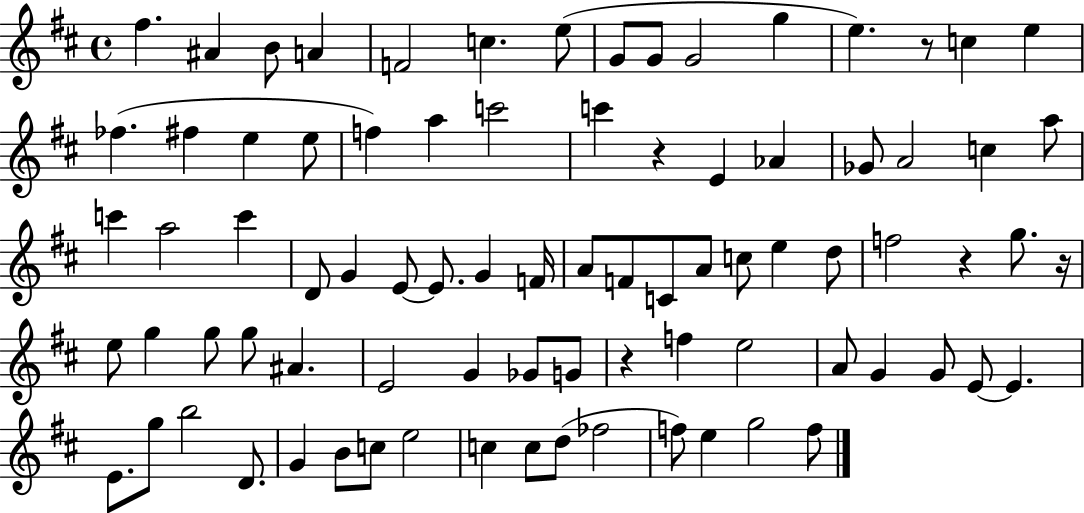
F#5/q. A#4/q B4/e A4/q F4/h C5/q. E5/e G4/e G4/e G4/h G5/q E5/q. R/e C5/q E5/q Fb5/q. F#5/q E5/q E5/e F5/q A5/q C6/h C6/q R/q E4/q Ab4/q Gb4/e A4/h C5/q A5/e C6/q A5/h C6/q D4/e G4/q E4/e E4/e. G4/q F4/s A4/e F4/e C4/e A4/e C5/e E5/q D5/e F5/h R/q G5/e. R/s E5/e G5/q G5/e G5/e A#4/q. E4/h G4/q Gb4/e G4/e R/q F5/q E5/h A4/e G4/q G4/e E4/e E4/q. E4/e. G5/e B5/h D4/e. G4/q B4/e C5/e E5/h C5/q C5/e D5/e Fb5/h F5/e E5/q G5/h F5/e